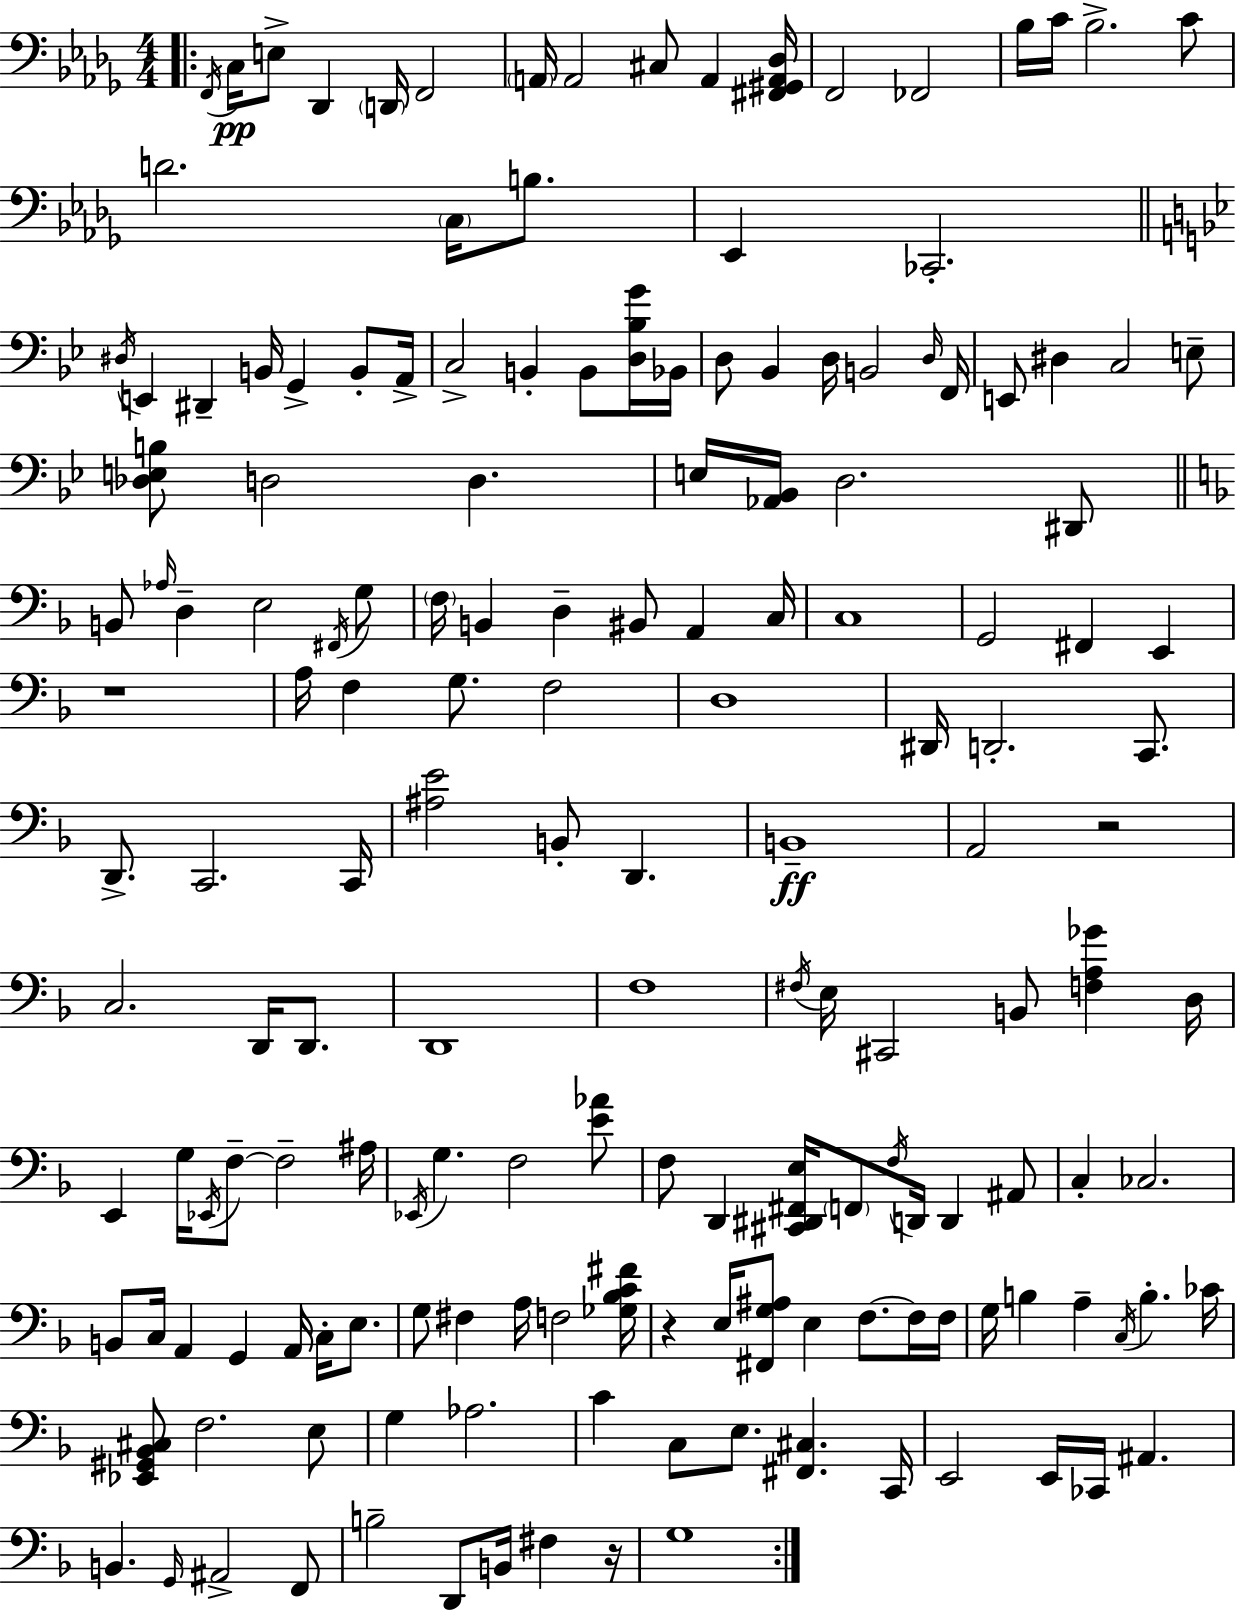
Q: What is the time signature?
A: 4/4